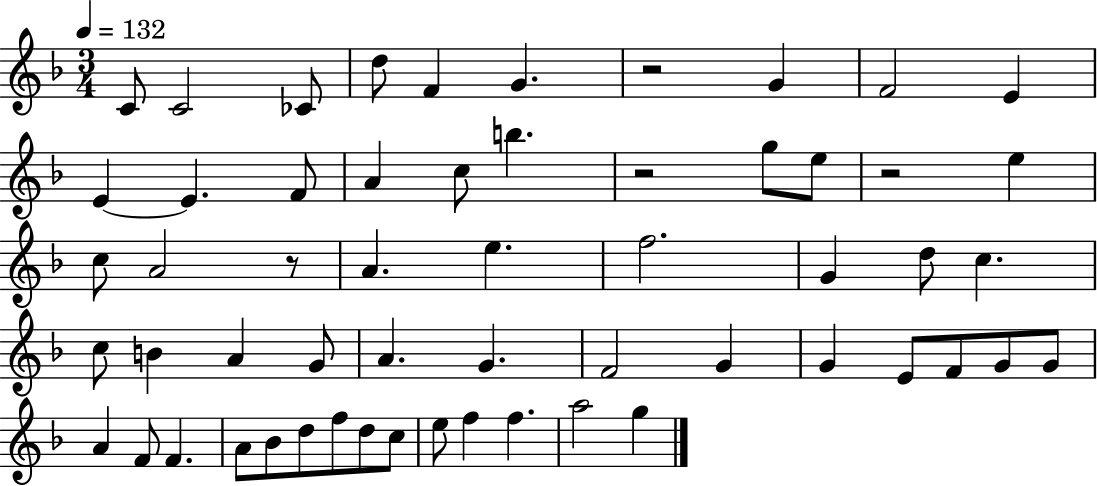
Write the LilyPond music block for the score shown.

{
  \clef treble
  \numericTimeSignature
  \time 3/4
  \key f \major
  \tempo 4 = 132
  c'8 c'2 ces'8 | d''8 f'4 g'4. | r2 g'4 | f'2 e'4 | \break e'4~ e'4. f'8 | a'4 c''8 b''4. | r2 g''8 e''8 | r2 e''4 | \break c''8 a'2 r8 | a'4. e''4. | f''2. | g'4 d''8 c''4. | \break c''8 b'4 a'4 g'8 | a'4. g'4. | f'2 g'4 | g'4 e'8 f'8 g'8 g'8 | \break a'4 f'8 f'4. | a'8 bes'8 d''8 f''8 d''8 c''8 | e''8 f''4 f''4. | a''2 g''4 | \break \bar "|."
}